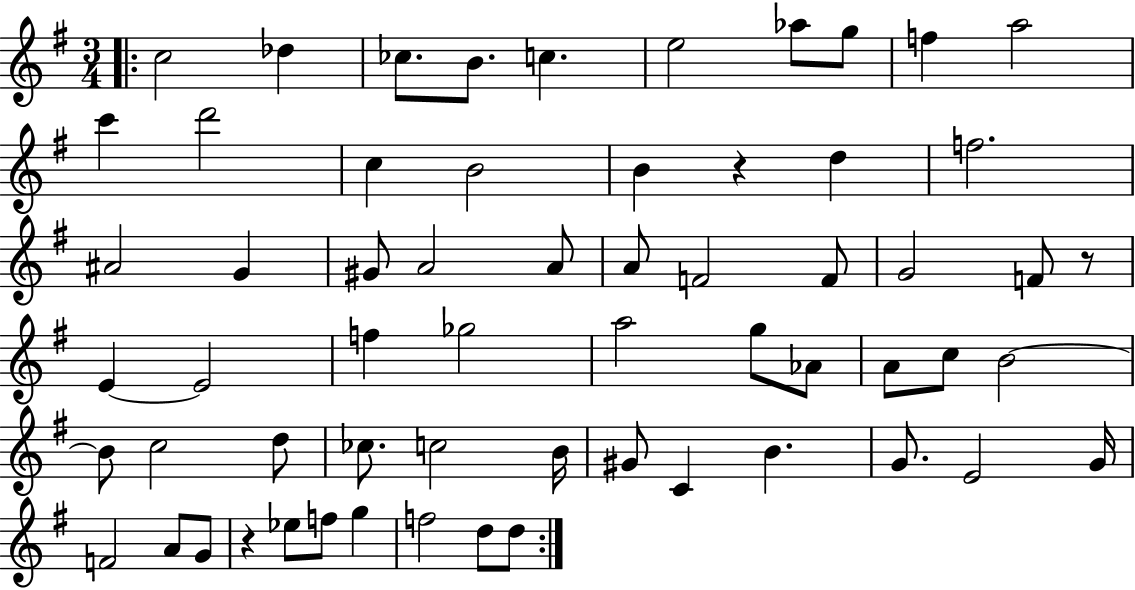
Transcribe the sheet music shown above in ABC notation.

X:1
T:
M:3/4
L:1/8
K:G
|: c4 _d2 | _c3/2 B3/2 =c3 | e4 _a g | =f2 a4 |
c'2 d'4 | c2 B4 | B2 z2 d2 | =f6 |
^A4 G2 | ^G A4 A | A =F4 =F | G4 =F z |
E2- E4 | =f2 _g4 | a4 g _A | A c B4- |
B c4 d | _c3/2 =c4 B/2 | ^G C2 B3 | G3/2 E4 G/2 |
=F4 A G | z2 _e =f g2 | =f4 d d :|